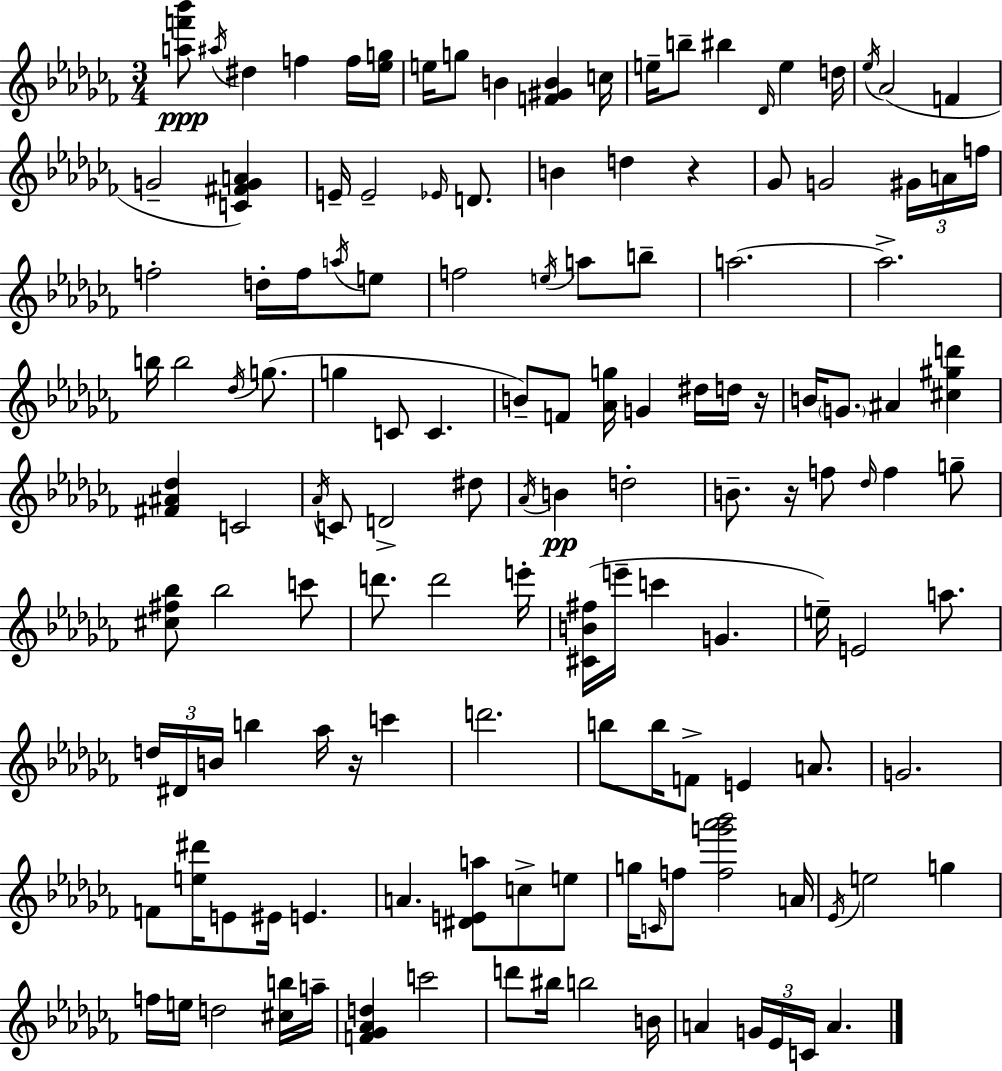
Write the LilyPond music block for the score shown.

{
  \clef treble
  \numericTimeSignature
  \time 3/4
  \key aes \minor
  <a'' f''' bes'''>8\ppp \acciaccatura { ais''16 } dis''4 f''4 f''16 <ees'' g''>16 | e''16 g''8 b'4 <f' gis' b'>4 c''16 | e''16-- b''8-- bis''4 \grace { des'16 } e''4 d''16 | \acciaccatura { ees''16 }( aes'2 f'4 | \break g'2-- <c' fis' g' a'>4) | e'16-- e'2-- \grace { ees'16 } d'8. | b'4 d''4 r4 | ges'8 g'2 \tuplet 3/2 { gis'16 a'16 f''16 } | \break f''2-. d''16-. f''16 \acciaccatura { a''16 } e''8 | f''2 \acciaccatura { e''16 } a''8 b''8-- | a''2.~ | a''2.-> | \break b''16 b''2 \acciaccatura { des''16 }( g''8. | g''4 c'8 c'4. | b'8--) f'8 <aes' g''>16 g'4 dis''16 d''16 r16 | b'16 \parenthesize g'8. ais'4 <cis'' gis'' d'''>4 | \break <fis' ais' des''>4 c'2 | \acciaccatura { aes'16 } c'8 d'2-> dis''8 | \acciaccatura { aes'16 }\pp b'4 d''2-. | b'8.-- r16 f''8 \grace { des''16 } f''4 g''8-- | \break <cis'' fis'' bes''>8 bes''2 c'''8 | d'''8. d'''2 e'''16-. | <cis' b' fis''>16( e'''16-- c'''4 g'4. | e''16--) e'2 a''8. | \break \tuplet 3/2 { d''16 dis'16 b'16 } b''4 aes''16 r16 c'''4 | d'''2. | b''8 b''16 f'8-> e'4 a'8. | g'2. | \break f'8 <e'' dis'''>16 e'8 eis'16 e'4. | a'4. <dis' e' a''>8 c''8-> e''8 | g''16 \grace { c'16 } f''8 <f'' g''' aes''' bes'''>2 a'16 | \acciaccatura { ees'16 } e''2 g''4 | \break f''16 e''16 d''2 <cis'' b''>16 a''16-- | <f' ges' aes' d''>4 c'''2 | d'''8 bis''16 b''2 b'16 | a'4 \tuplet 3/2 { g'16 ees'16 c'16 } a'4. | \break \bar "|."
}